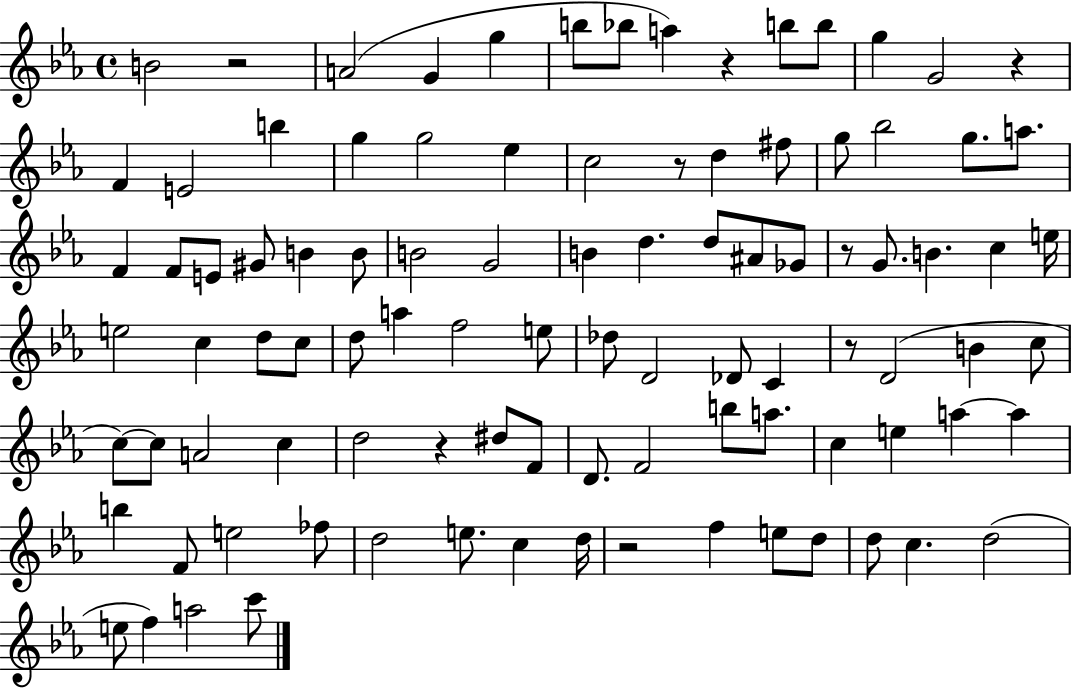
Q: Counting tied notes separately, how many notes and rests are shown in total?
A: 97